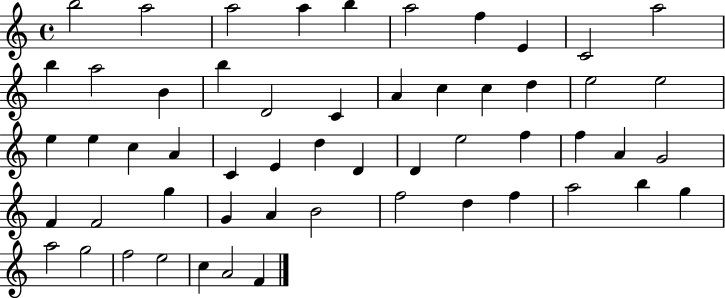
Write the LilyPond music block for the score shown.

{
  \clef treble
  \time 4/4
  \defaultTimeSignature
  \key c \major
  b''2 a''2 | a''2 a''4 b''4 | a''2 f''4 e'4 | c'2 a''2 | \break b''4 a''2 b'4 | b''4 d'2 c'4 | a'4 c''4 c''4 d''4 | e''2 e''2 | \break e''4 e''4 c''4 a'4 | c'4 e'4 d''4 d'4 | d'4 e''2 f''4 | f''4 a'4 g'2 | \break f'4 f'2 g''4 | g'4 a'4 b'2 | f''2 d''4 f''4 | a''2 b''4 g''4 | \break a''2 g''2 | f''2 e''2 | c''4 a'2 f'4 | \bar "|."
}